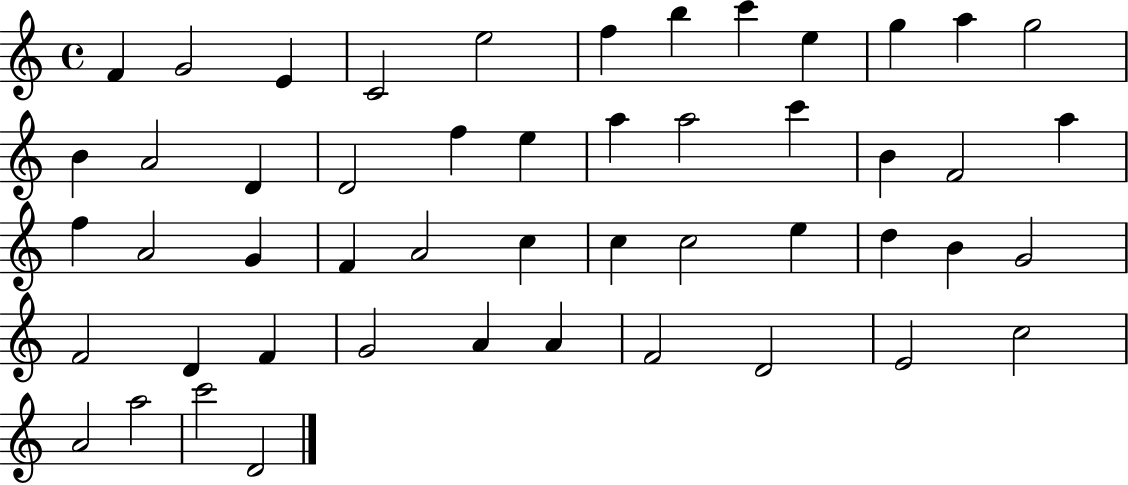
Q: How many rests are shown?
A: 0